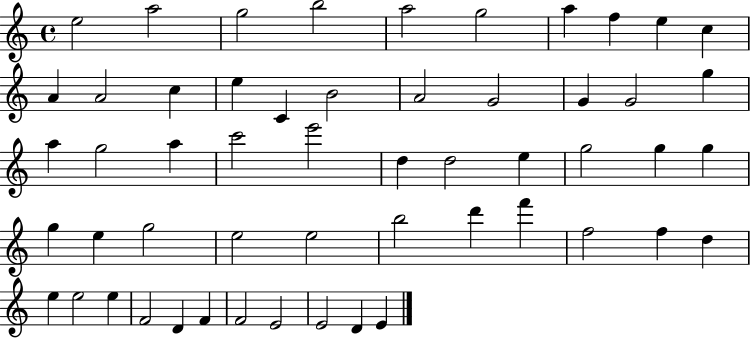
E5/h A5/h G5/h B5/h A5/h G5/h A5/q F5/q E5/q C5/q A4/q A4/h C5/q E5/q C4/q B4/h A4/h G4/h G4/q G4/h G5/q A5/q G5/h A5/q C6/h E6/h D5/q D5/h E5/q G5/h G5/q G5/q G5/q E5/q G5/h E5/h E5/h B5/h D6/q F6/q F5/h F5/q D5/q E5/q E5/h E5/q F4/h D4/q F4/q F4/h E4/h E4/h D4/q E4/q